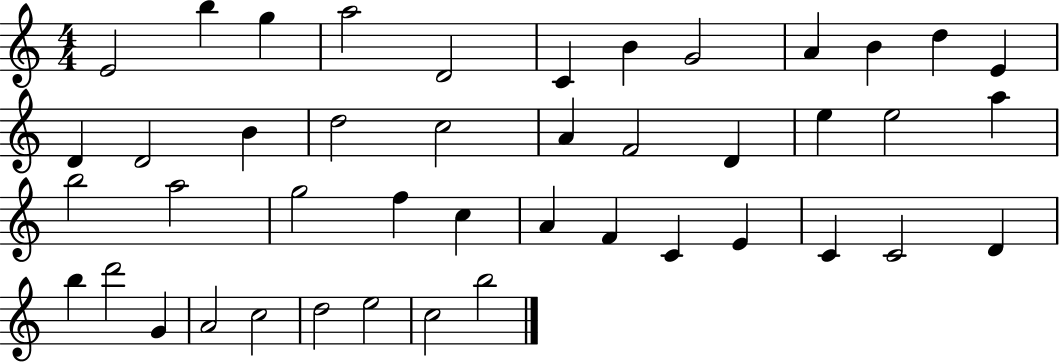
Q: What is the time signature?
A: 4/4